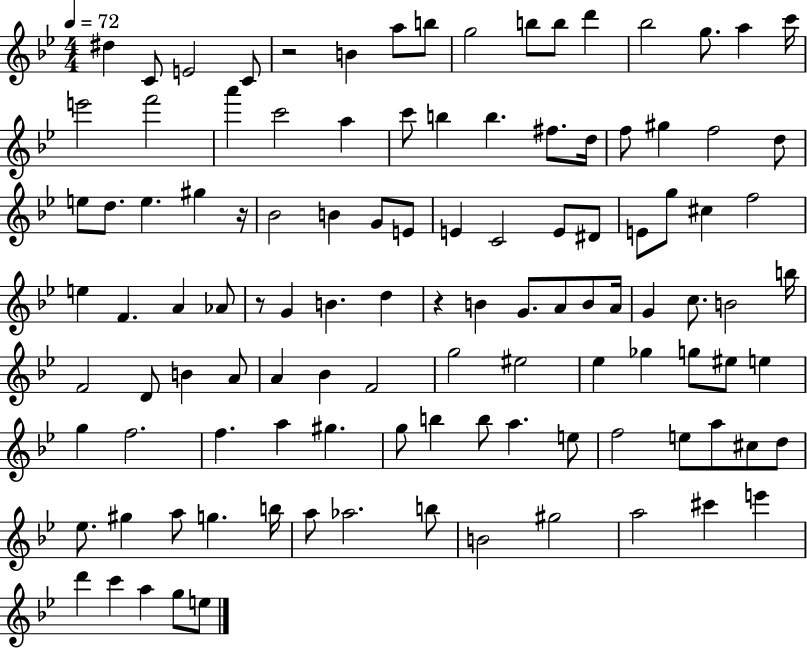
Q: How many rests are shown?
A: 4